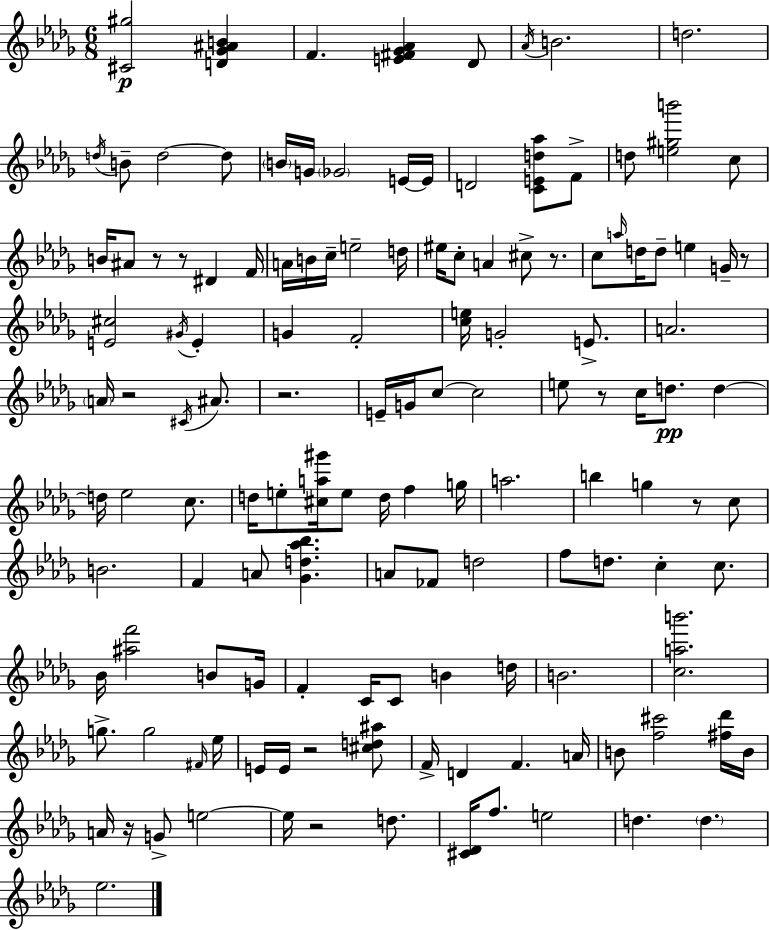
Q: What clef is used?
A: treble